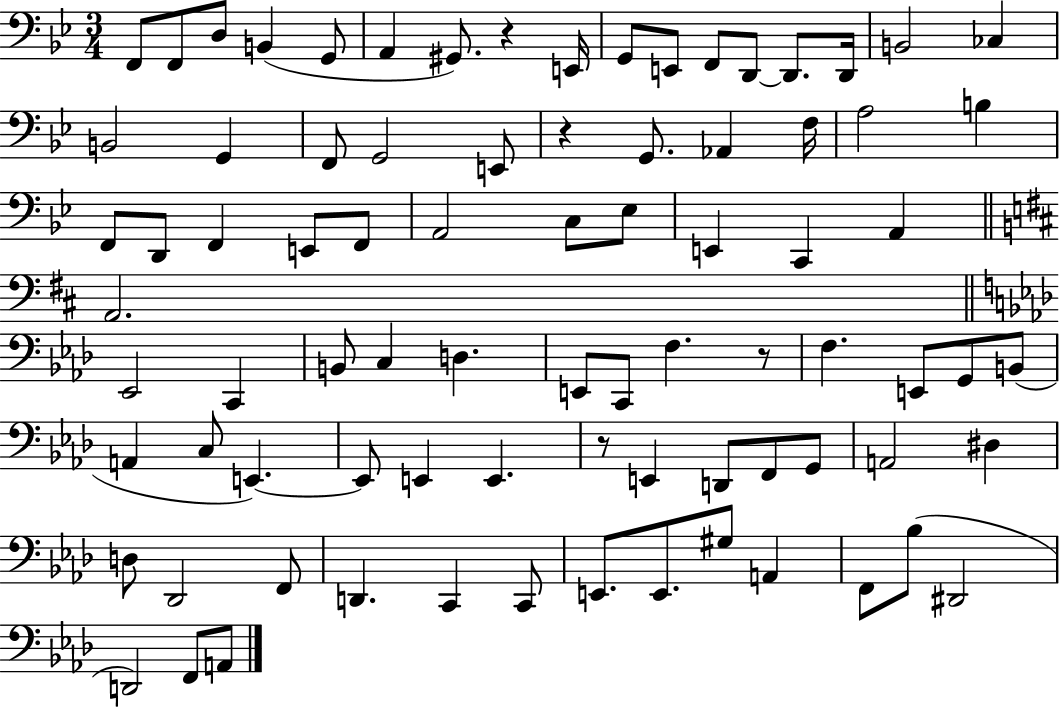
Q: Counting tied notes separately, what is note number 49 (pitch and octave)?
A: G2